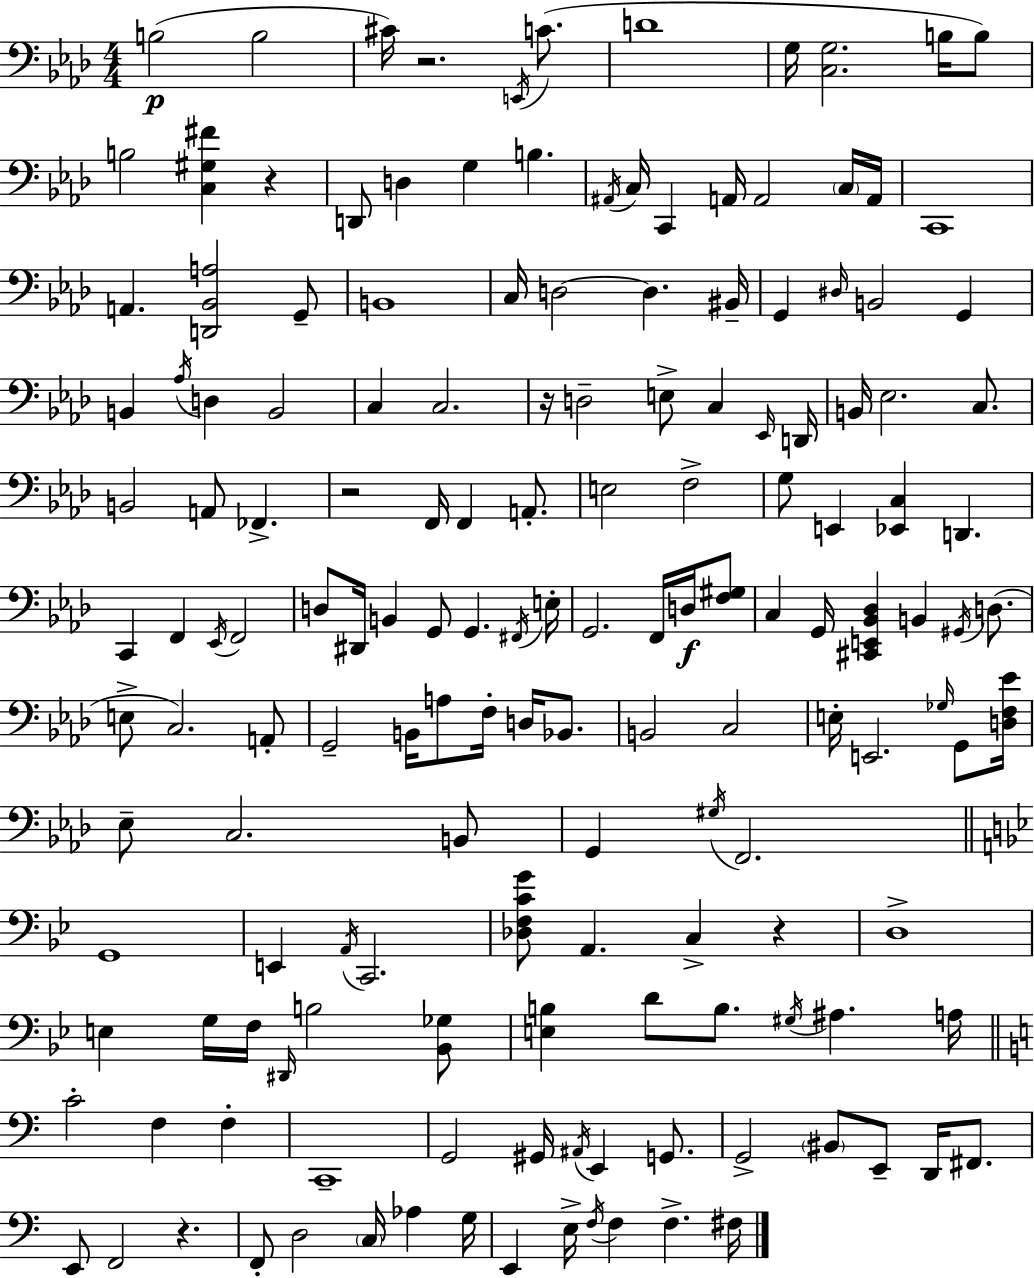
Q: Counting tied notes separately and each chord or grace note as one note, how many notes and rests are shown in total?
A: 158